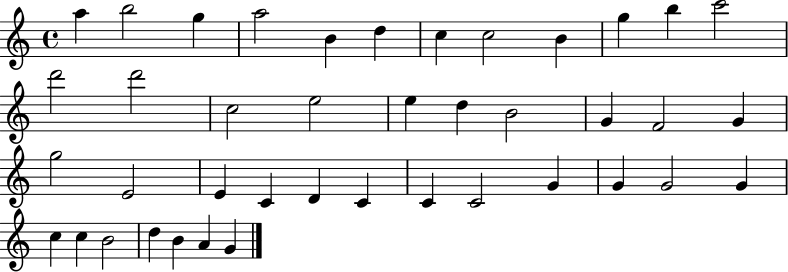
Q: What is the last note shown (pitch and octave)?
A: G4